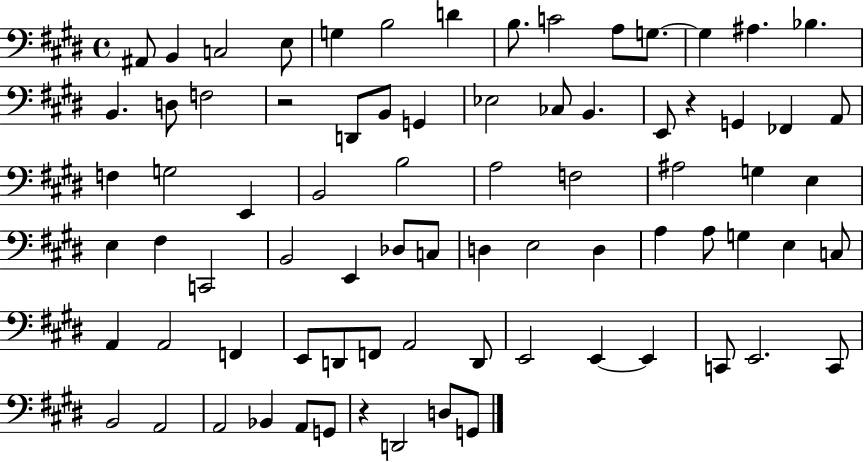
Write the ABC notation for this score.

X:1
T:
M:C
L:1/8
K:E clef=bass
^A,, B,,2 =C,4 E, | =G,2 B,4 =D2 | B,3/2 =C4 A, =G,3/2- | =G,2 ^A,3 _B,3 |
B,,3 =D, =F,4 | z4 =D,, B,, =G,,2 | _E,4 _C, B,,3 | E,, z2 =G,,2 _F,,2 A,, |
=F,2 =G,4 E,,2 | B,,4 B,4 | A,4 =F,4 | ^A,4 =G,2 E,2 |
E,2 F,2 =C,,4 | B,,4 E,,2 _D, =C, | =D,2 E,4 =D,2 | A,2 A, =G,2 E,2 =C, |
A,,2 A,,4 =F,,2 | E,, =D,, =F,, A,,4 =D,, | E,,4 E,,2- E,,2 | =C,, E,,6 =C,, |
B,,4 A,,4 | A,,4 _B,,2 A,, =G,, | z2 =D,,4 =D, =G,, |]